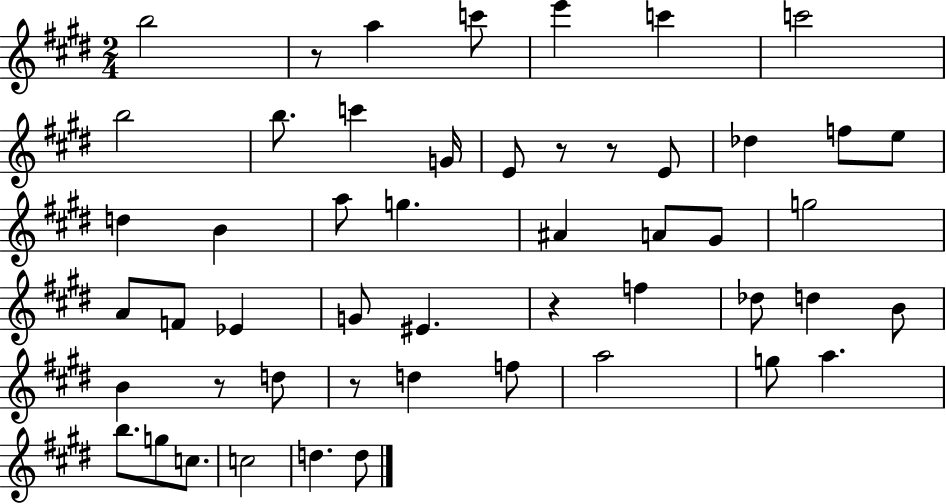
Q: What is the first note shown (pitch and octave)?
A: B5